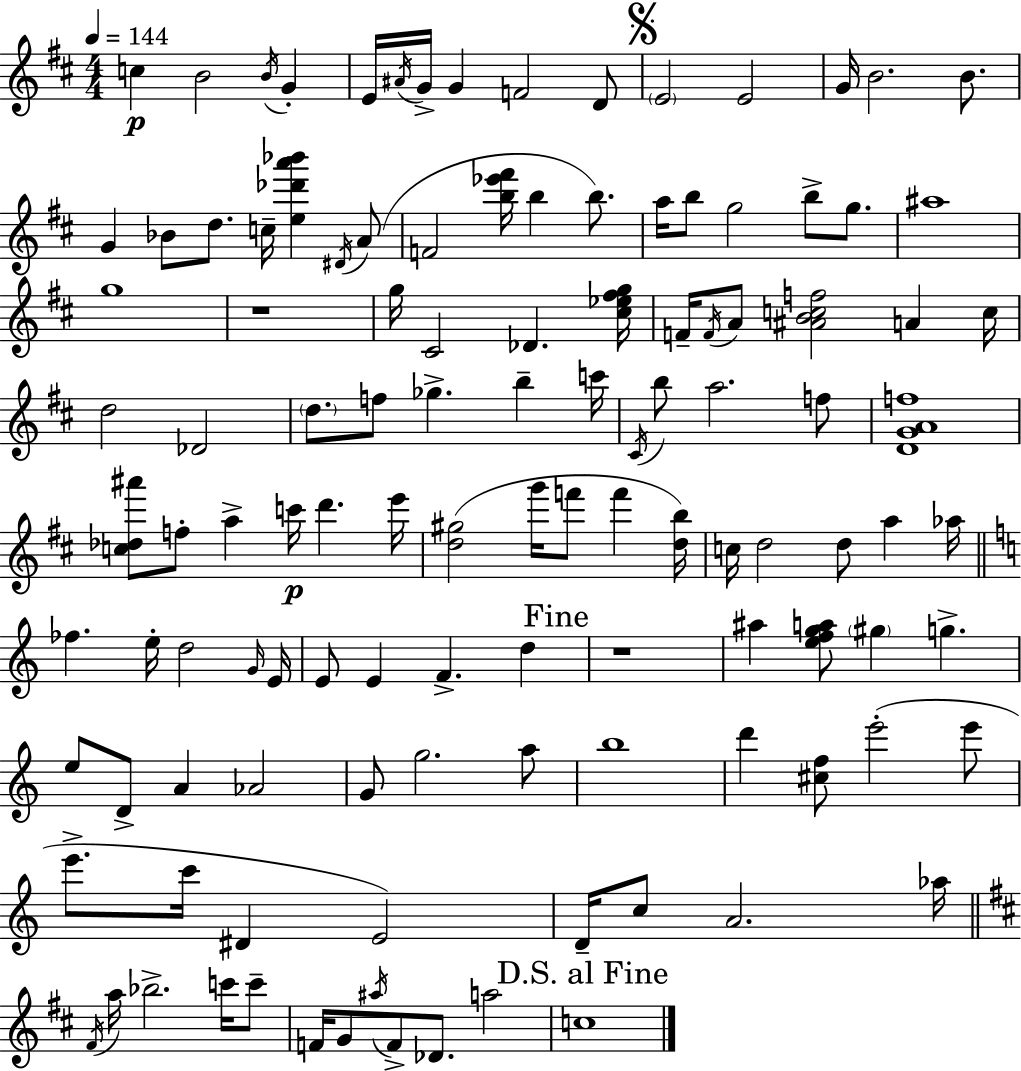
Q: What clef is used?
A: treble